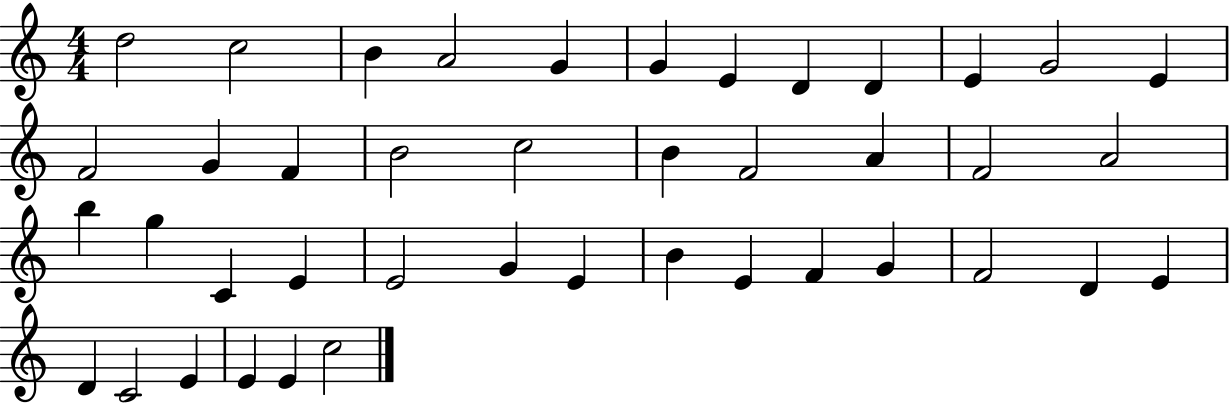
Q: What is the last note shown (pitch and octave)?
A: C5